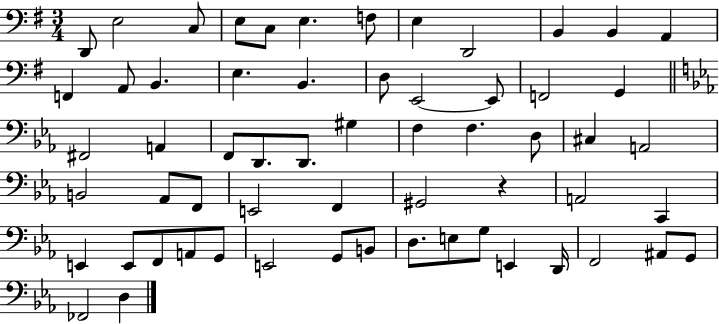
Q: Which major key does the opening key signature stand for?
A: G major